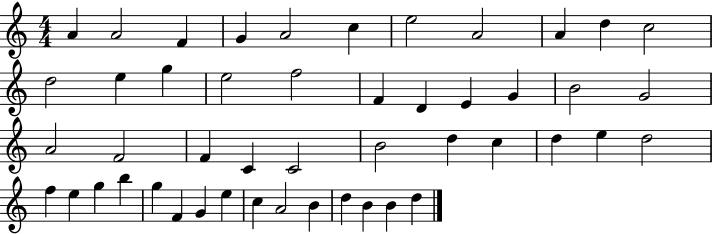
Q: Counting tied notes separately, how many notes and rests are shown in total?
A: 48